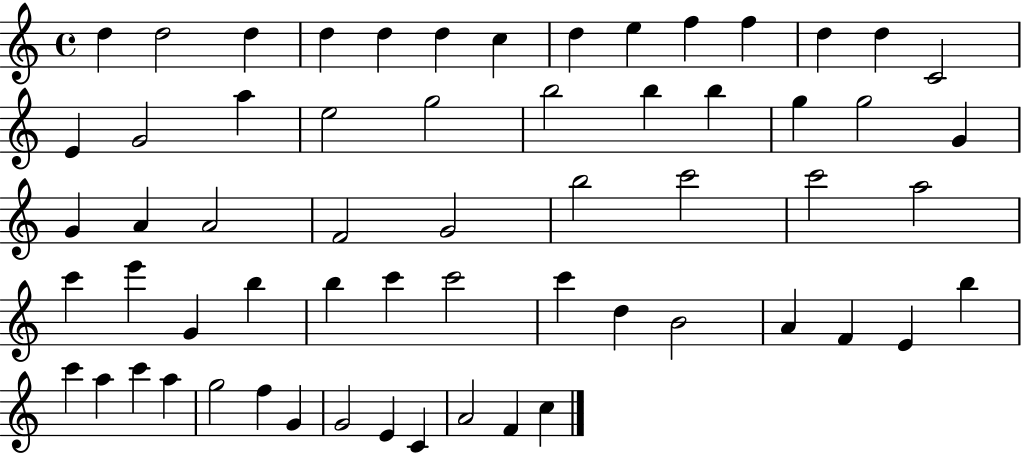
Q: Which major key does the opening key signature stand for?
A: C major